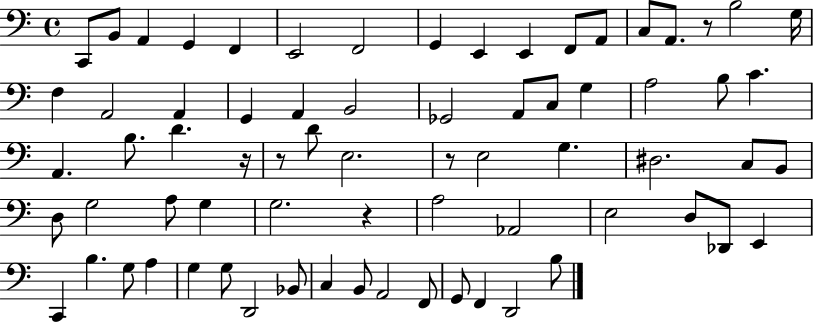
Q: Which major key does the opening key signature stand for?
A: C major